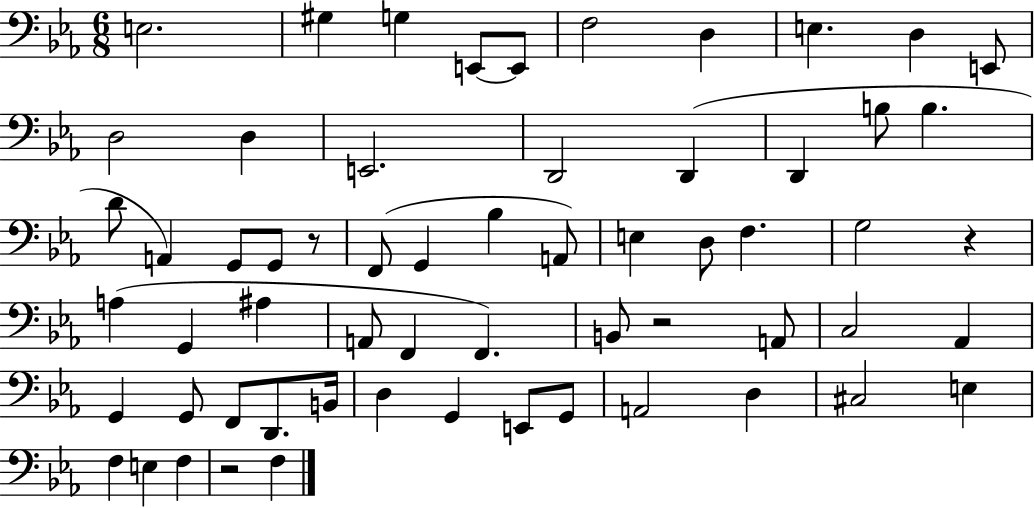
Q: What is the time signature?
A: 6/8